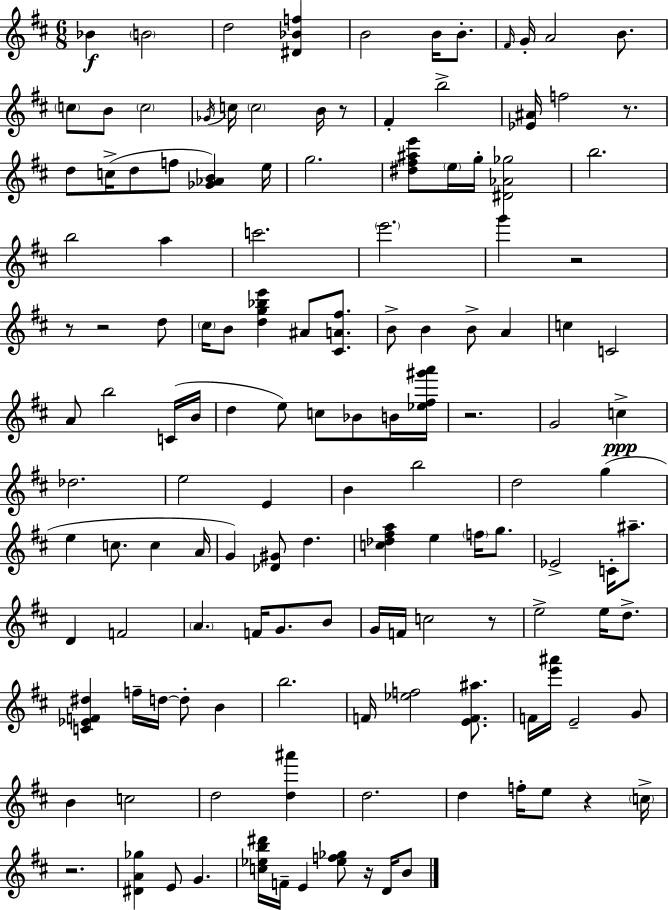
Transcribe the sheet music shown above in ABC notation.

X:1
T:
M:6/8
L:1/8
K:D
!f!_B2 =B4 | d4 [^D_B=f]2 | B4 B/2 .B3/2 | {F/2} .G/2 A4 B3/2 |
=c B =c4 | {/_G/2} =c/2 =c4 B/2 z | .F2 !accent!b4 | [_E^A]/2 =f4 z3/2 |
d (!accent!=c/2 d =f [_G_AB]2) e/2 | g6 | [^df^ae'] e/2 .g/2 [^D_A_g]4 | b6 |
b4 a2 | =c'6 | e'6 | g'2 z4 |
z z4 d | c/2 B [dg_be']2 ^A [C=Af]3/2 | !accent!B B2 !accent!B A2 | =c2 =C4 |
A b4 (=C/2 B/2 | d2 e) =c _B =B/2 [_ef^g'a']/2 | z6 | G4 !ppp!!accent!=c2 |
_d6 | e4 E2 | B2 b4 | d4 (g2 |
e2 =c3/2 =c2 A/2 | G2) [_D^G] =d3 | [=c_dfa]2 e2 =f/2 g3/2 | !accent!_E4 .=C/2 !tenuto!^a3/2 |
D2 =F4 | A3 =F/2 G3/2 B | G/2 =F/2 =c4 z | !accent!e4 e/2 !accent!d3/2 |
[=C_E=F^d]2 !tenuto!=f/2 =d/2- .=d B2 | b6 | =F/2 [_e=f]4 [=E=F^a]3/2 | =F/2 [e'^a']/2 !tenuto!E4 G |
B2 =c4 | d4 [d^a']2 | d6 | d2 .=f/2 e z2 !accent!=c/2 |
z6 | [^DA_g]2 E =G3 | [=c_eb^d']/2 !tenuto!=F/2 =E2 [_e=f_g] z/2 =D/2 B |]